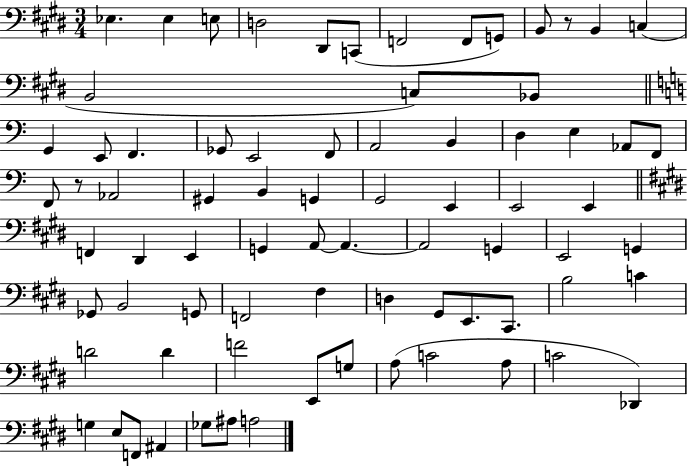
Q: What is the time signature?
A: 3/4